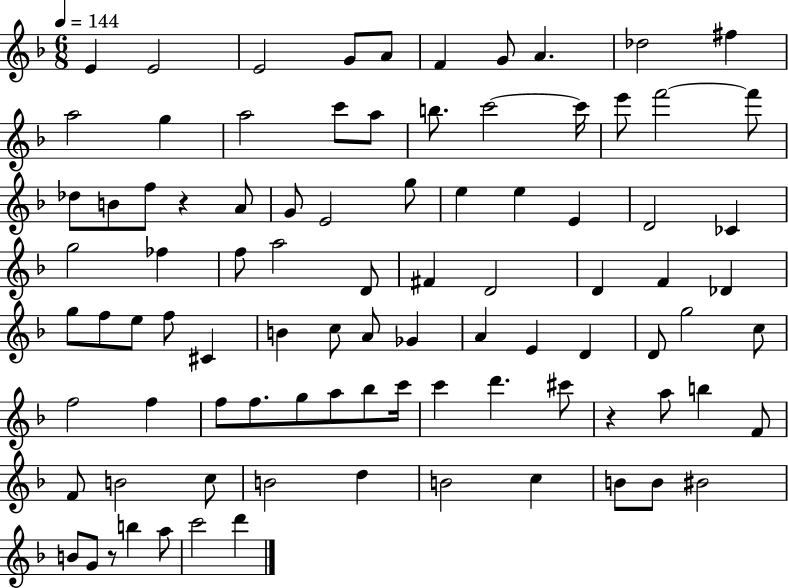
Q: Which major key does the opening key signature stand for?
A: F major